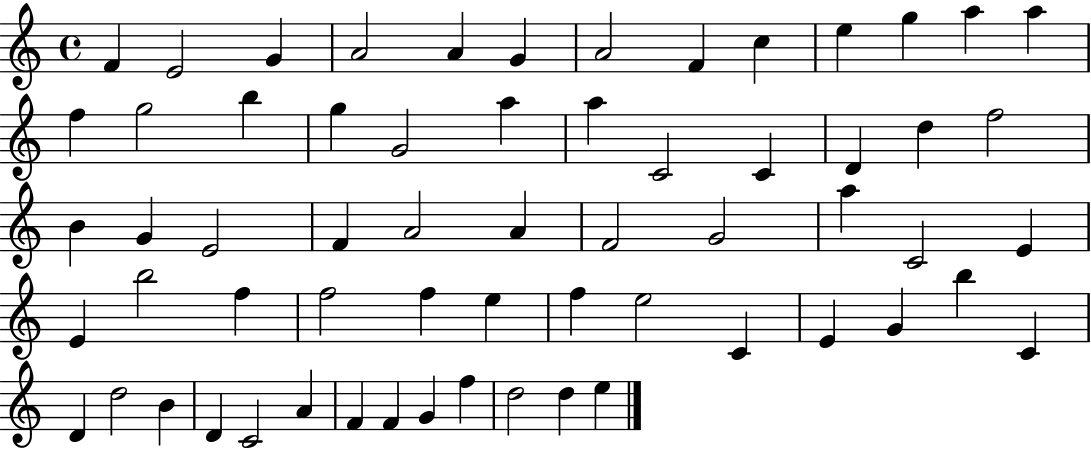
X:1
T:
M:C
L:1/8
K:C
F2 E4 G2 | A4 A2 G2 | A4 F2 c2 | e2 g2 a2 a2 |
f2 g4 b2 | g2 G4 a2 | a2 C4 C2 | D2 d2 f4 |
B2 G2 E4 | F2 A4 A2 | F4 G4 | a2 C4 E2 |
E2 b4 f2 | f4 f2 e2 | f2 e4 C2 | E2 G2 b2 C2 |
D2 d4 B2 | D2 C4 A2 | F2 F2 G2 f2 | d4 d2 e2 |]